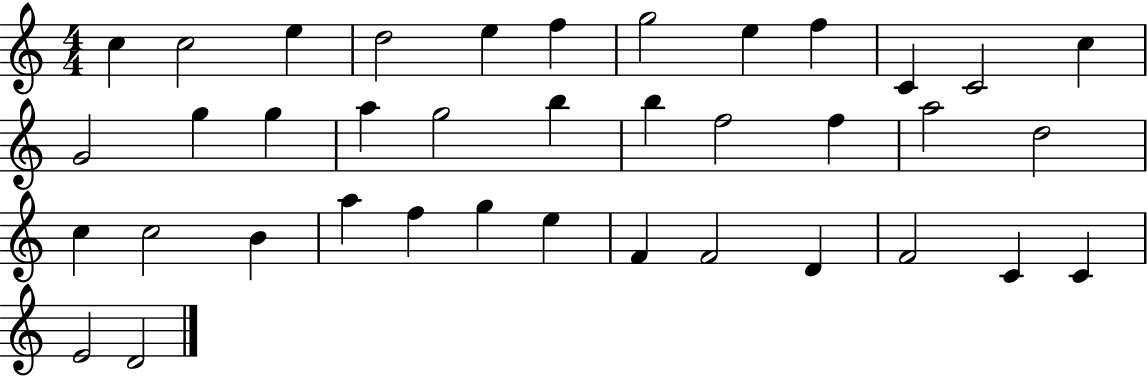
X:1
T:
M:4/4
L:1/8
K:C
c2 c4 e2 | d4 e2 f2 | g4 e2 f2 | C2 C4 c2 |
G4 g2 g2 | a2 g4 b2 | b2 f4 f2 | a4 d4 |
c2 c4 B2 | a2 f2 g2 e2 | F2 F4 D2 | F4 C2 C2 |
E4 D4 |]